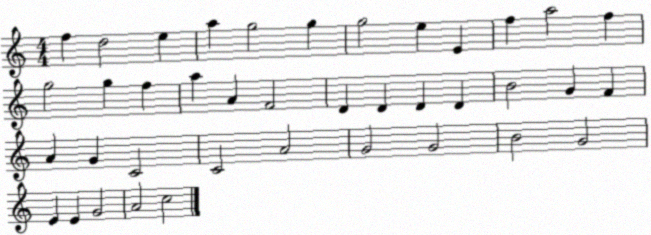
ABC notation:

X:1
T:
M:4/4
L:1/8
K:C
f2 d4 e2 | a2 g4 g2 | g4 e2 E2 | f2 a4 f2 |
g4 g2 f2 | a2 A2 F4 | D2 D2 D2 D2 | B4 G2 F2 |
A2 G2 C4 | C4 A4 | G4 G4 | B4 G4 |
E2 E2 G4 | A4 c4 |]